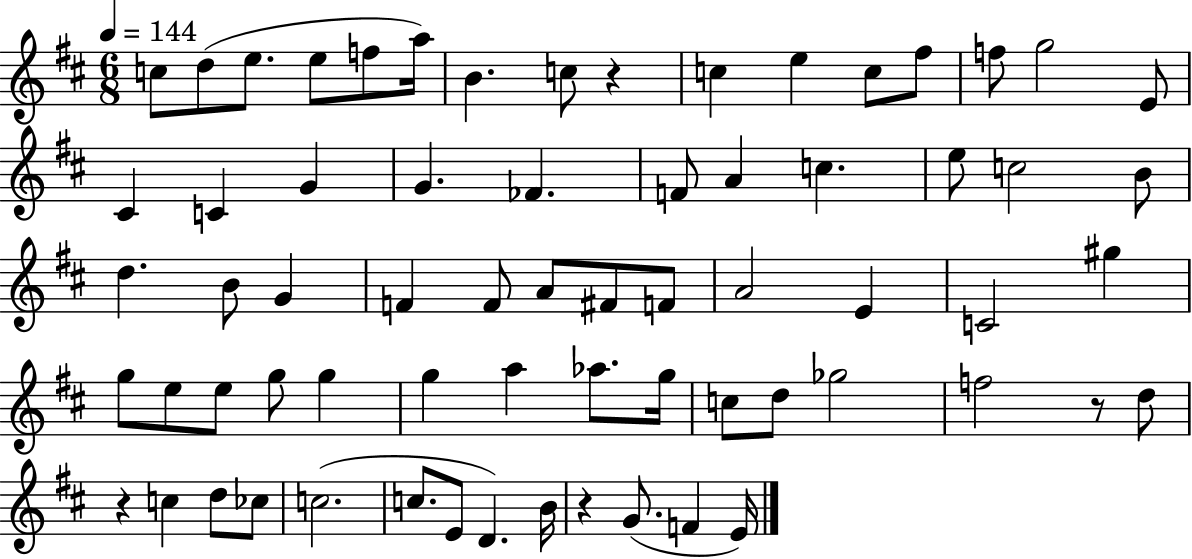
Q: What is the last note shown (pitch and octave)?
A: E4